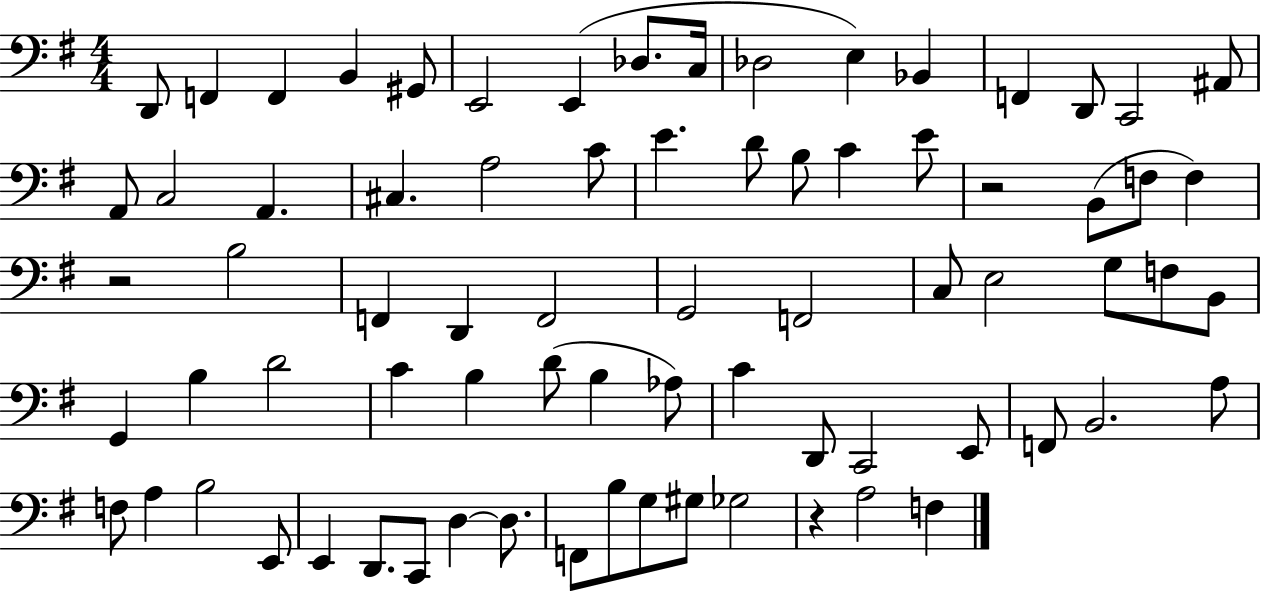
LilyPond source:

{
  \clef bass
  \numericTimeSignature
  \time 4/4
  \key g \major
  d,8 f,4 f,4 b,4 gis,8 | e,2 e,4( des8. c16 | des2 e4) bes,4 | f,4 d,8 c,2 ais,8 | \break a,8 c2 a,4. | cis4. a2 c'8 | e'4. d'8 b8 c'4 e'8 | r2 b,8( f8 f4) | \break r2 b2 | f,4 d,4 f,2 | g,2 f,2 | c8 e2 g8 f8 b,8 | \break g,4 b4 d'2 | c'4 b4 d'8( b4 aes8) | c'4 d,8 c,2 e,8 | f,8 b,2. a8 | \break f8 a4 b2 e,8 | e,4 d,8. c,8 d4~ d8. | f,8 b8 g8 gis8 ges2 | r4 a2 f4 | \break \bar "|."
}